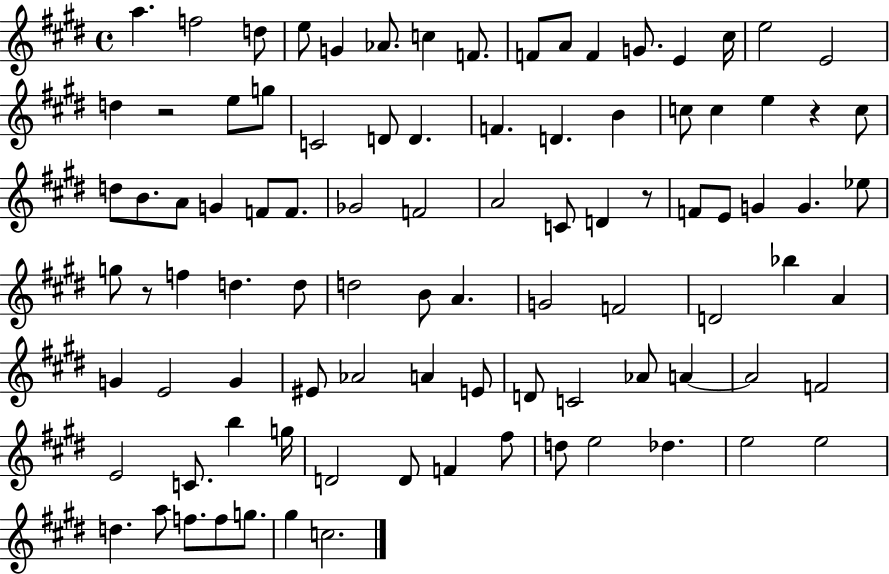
{
  \clef treble
  \time 4/4
  \defaultTimeSignature
  \key e \major
  a''4. f''2 d''8 | e''8 g'4 aes'8. c''4 f'8. | f'8 a'8 f'4 g'8. e'4 cis''16 | e''2 e'2 | \break d''4 r2 e''8 g''8 | c'2 d'8 d'4. | f'4. d'4. b'4 | c''8 c''4 e''4 r4 c''8 | \break d''8 b'8. a'8 g'4 f'8 f'8. | ges'2 f'2 | a'2 c'8 d'4 r8 | f'8 e'8 g'4 g'4. ees''8 | \break g''8 r8 f''4 d''4. d''8 | d''2 b'8 a'4. | g'2 f'2 | d'2 bes''4 a'4 | \break g'4 e'2 g'4 | eis'8 aes'2 a'4 e'8 | d'8 c'2 aes'8 a'4~ | a'2 f'2 | \break e'2 c'8. b''4 g''16 | d'2 d'8 f'4 fis''8 | d''8 e''2 des''4. | e''2 e''2 | \break d''4. a''8 f''8. f''8 g''8. | gis''4 c''2. | \bar "|."
}